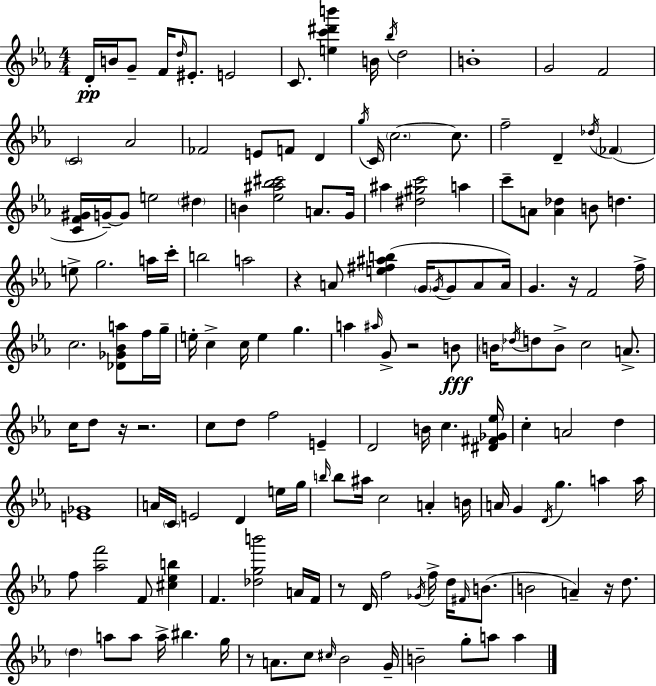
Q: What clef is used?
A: treble